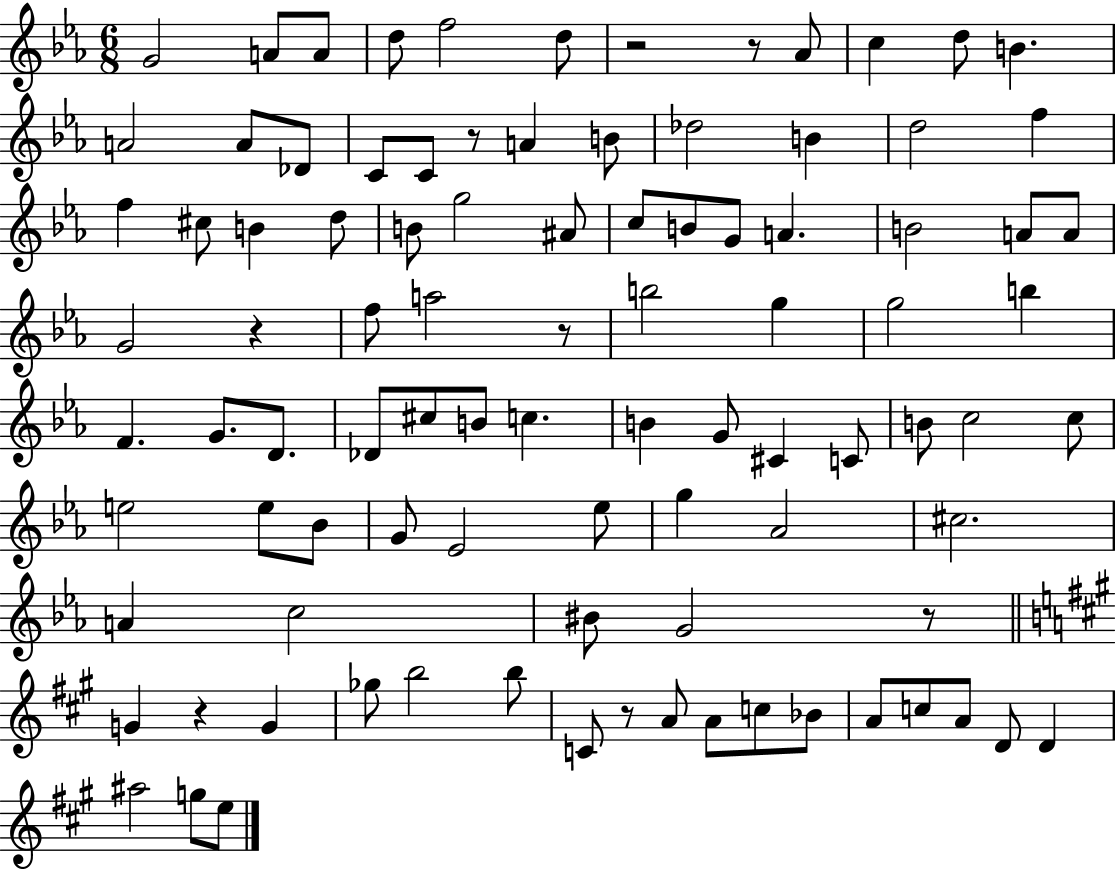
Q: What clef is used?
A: treble